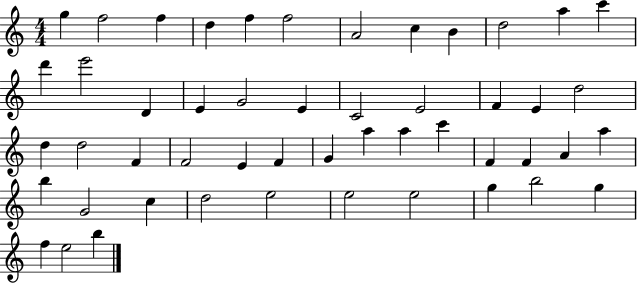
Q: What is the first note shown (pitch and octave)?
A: G5